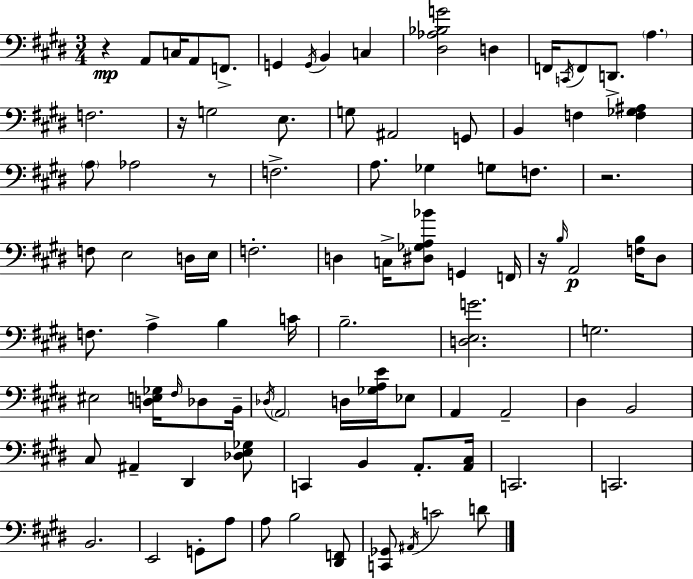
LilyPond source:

{
  \clef bass
  \numericTimeSignature
  \time 3/4
  \key e \major
  r4\mp a,8 c16 a,8 f,8.-> | g,4 \acciaccatura { g,16 } b,4 c4 | <dis aes bes g'>2 d4 | f,16 \acciaccatura { c,16 } f,8 d,8.-> \parenthesize a4. | \break f2. | r16 g2 e8. | g8 ais,2 g,8 | b,4 f4 <f ges ais>4 | \break \parenthesize a8 aes2 r8 | f2.-> | a8. ges4 g8 f8. | r2. | \break f8 e2 d16 e16 | f2.-. | d4 c16-> <dis ges a bes'>8 g,4 f,16 | r16 \grace { b16 }\p a,2 <f b>16 dis8 | \break f8. a4-> b4 c'16 | b2.-- | <d e g'>2. | g2. | \break eis2 <d e ges>16 \grace { fis16 } des8 b,16-- | \acciaccatura { des16 } \parenthesize a,2 d16 <ges a e'>16 ees8 | a,4 a,2-- | dis4 b,2 | \break cis8 ais,4-- dis,4 <des e ges>8 | c,4 b,4 a,8.-. <a, cis>16 | c,2. | c,2. | \break b,2. | e,2 g,8-. a8 | a8 b2 <dis, f,>8 | <c, ges,>8 \acciaccatura { ais,16 } c'2 d'8 | \break \bar "|."
}